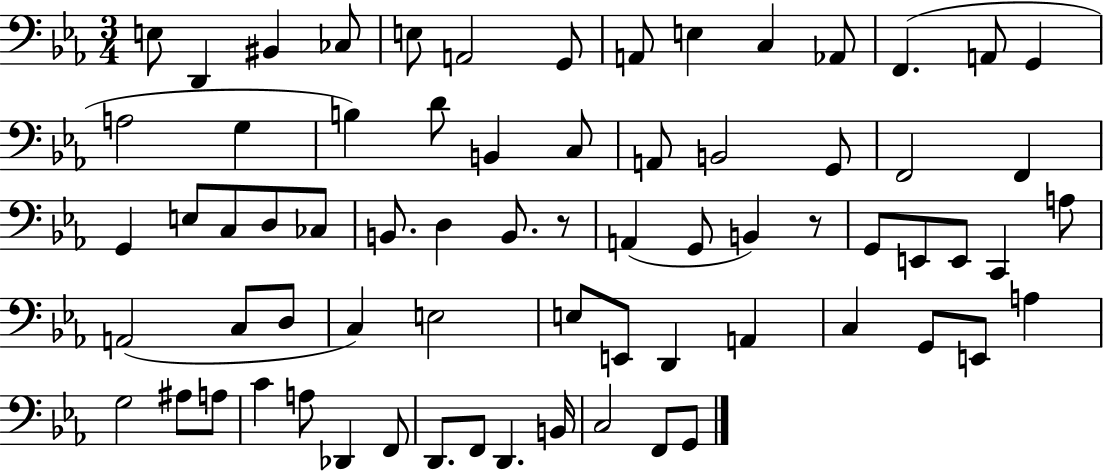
X:1
T:
M:3/4
L:1/8
K:Eb clef=bass
=E, D,,2 ^B,,2 _C, | =E, =A,,4 G,, | =A,, =E,2 C,2 _A,, | (F,,3 =A,, G,,2 |
=A,4 G,2 | =B,2) D =B,,2 C, | =A,, =B,,4 G,, | F,,4 F,,2 |
G,,2 =E, C, D, _C, | =B,,3/2 D,2 =B,,3/2 z | (=A,,2 G,, =B,,2) z | G,, =E,, =E,, C,,2 =A, |
(=A,,4 C, D, | C,2) =E,4 | =E, =E,, D,,2 =A,,2 | C,2 G,, =E,, =A,2 |
G,4 ^A, =A, | C2 =A, _D,,2 F,, | D,,3/2 F,, D,,3 =B,,/2 | C,4 F,, G,, |]